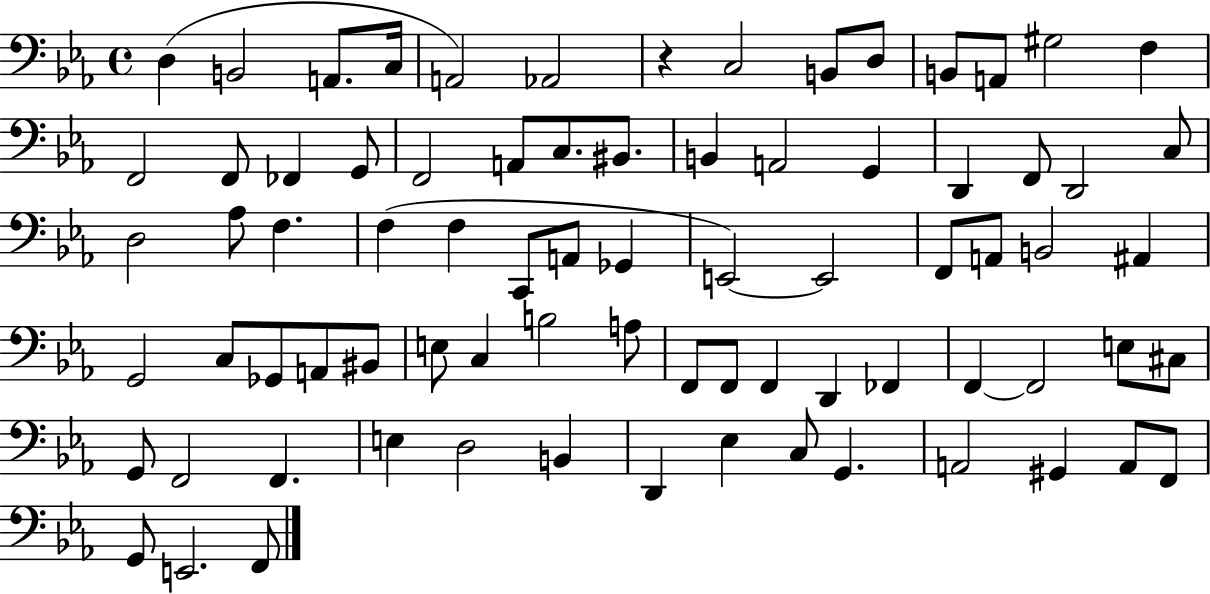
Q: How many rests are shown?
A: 1